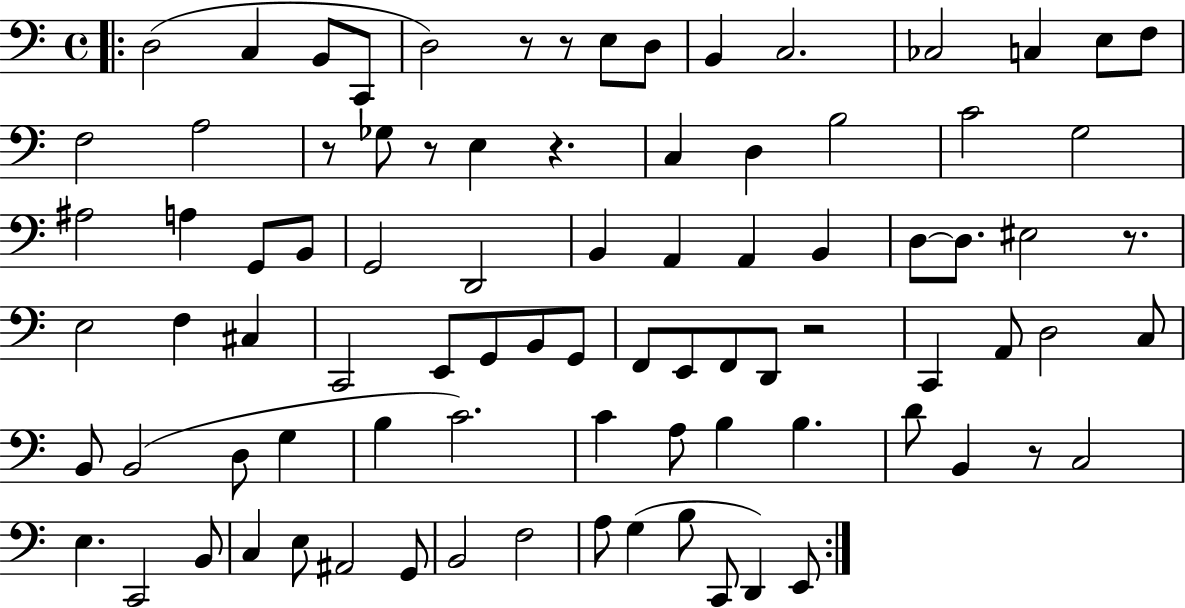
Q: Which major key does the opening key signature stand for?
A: C major